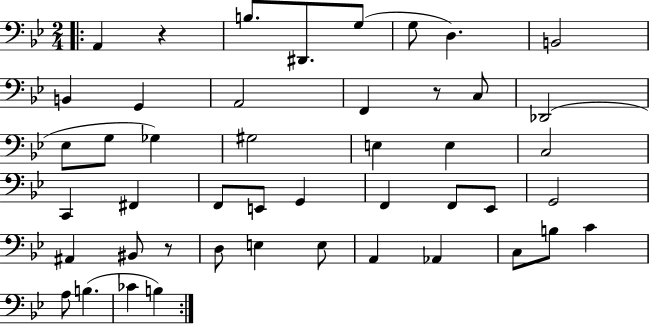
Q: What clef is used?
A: bass